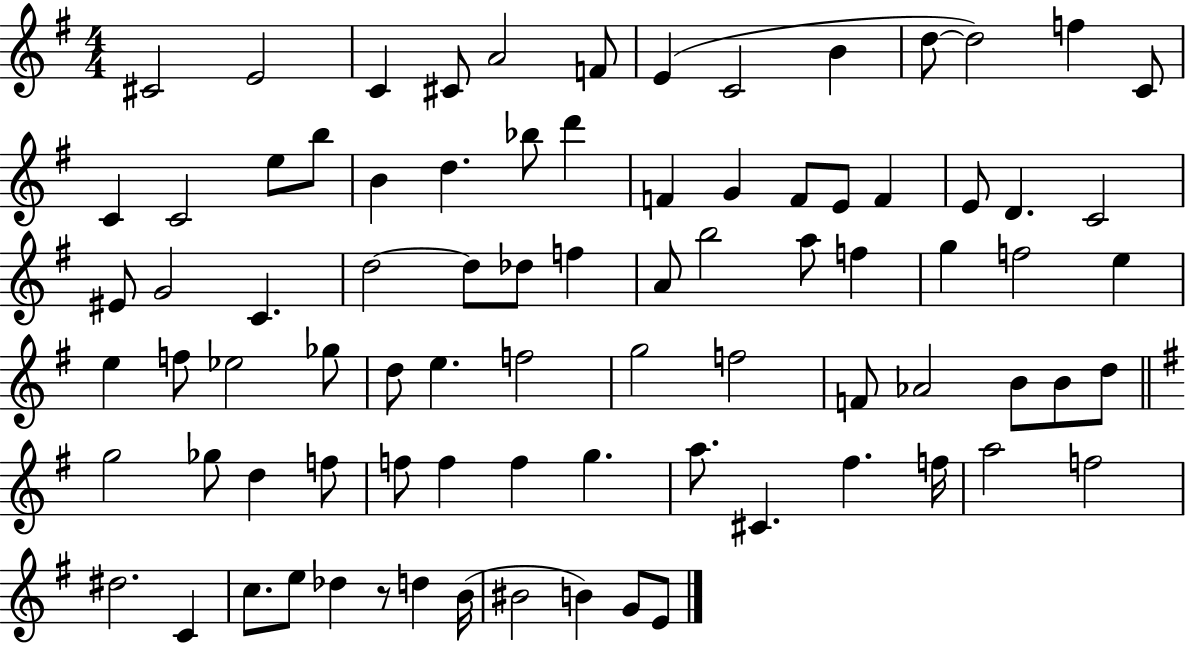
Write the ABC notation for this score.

X:1
T:
M:4/4
L:1/8
K:G
^C4 E4 | C2 ^C A4 =F | (E2 C4 B2 | d- d4) =f2 C |
C2 C4 e b | B2 d3 _b d'2 | =F2 G2 =F E =F2 | E D3 C4 |
^E G4 C3 | d4- d _d =f2 | A b4 a =f2 | g2 =f4 e2 |
e2 =f _e4 _g | d e3 =f4 | g4 =f4 | =F _A4 B B d ||
K:G
g4 _g d2 =f | =f =f2 =f2 g3 | a3/2 ^C3 f3 =f/2 | a4 =f4 |
^d6 C2 | c3/2 e _d2 z =d2 (B/2 | ^B4 =B2) G E |]